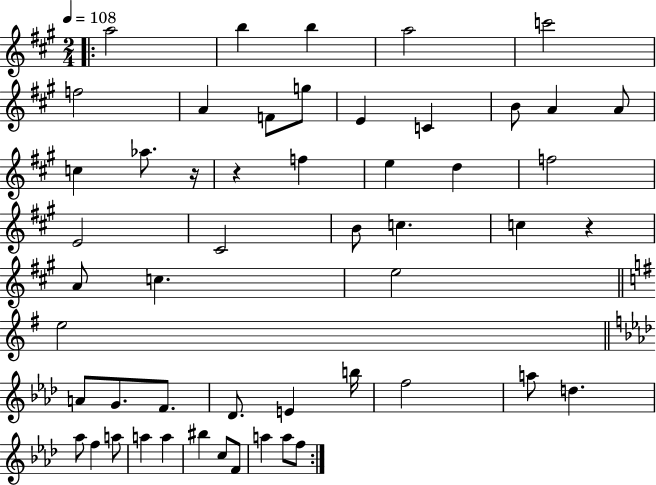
X:1
T:
M:2/4
L:1/8
Q:1/4=108
K:A
|: a4 | b2 b2 | a4 | =c'4 |
=f4 | A2 =F =g | E2 =C2 | B A2 A |
=c2 _a3/2 z/2 | z2 =f2 | e2 d2 | =f4 |
E4 | C4 | B =c3 | =c2 z2 |
A =c3 | e4 ||
K:G
e4 ||
K:Fm
=A G3/2 F3/2 | D3/2 =E2 =b/2 | f4 | =a =d3 |
a f2 =a | =a2 =a2 | ^b2 c F | =a2 =a f :|